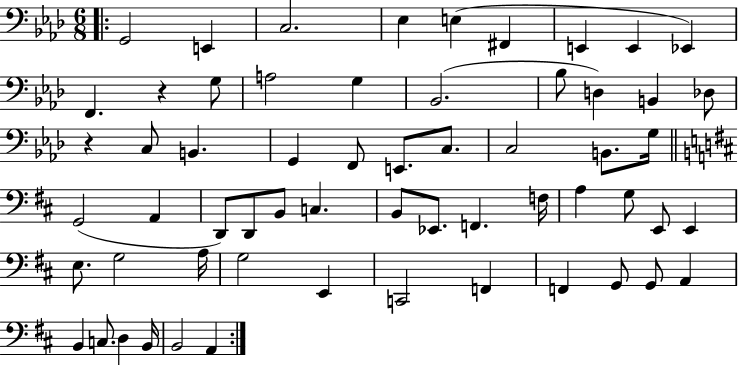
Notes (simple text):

G2/h E2/q C3/h. Eb3/q E3/q F#2/q E2/q E2/q Eb2/q F2/q. R/q G3/e A3/h G3/q Bb2/h. Bb3/e D3/q B2/q Db3/e R/q C3/e B2/q. G2/q F2/e E2/e. C3/e. C3/h B2/e. G3/s G2/h A2/q D2/e D2/e B2/e C3/q. B2/e Eb2/e. F2/q. F3/s A3/q G3/e E2/e E2/q E3/e. G3/h A3/s G3/h E2/q C2/h F2/q F2/q G2/e G2/e A2/q B2/q C3/e. D3/q B2/s B2/h A2/q